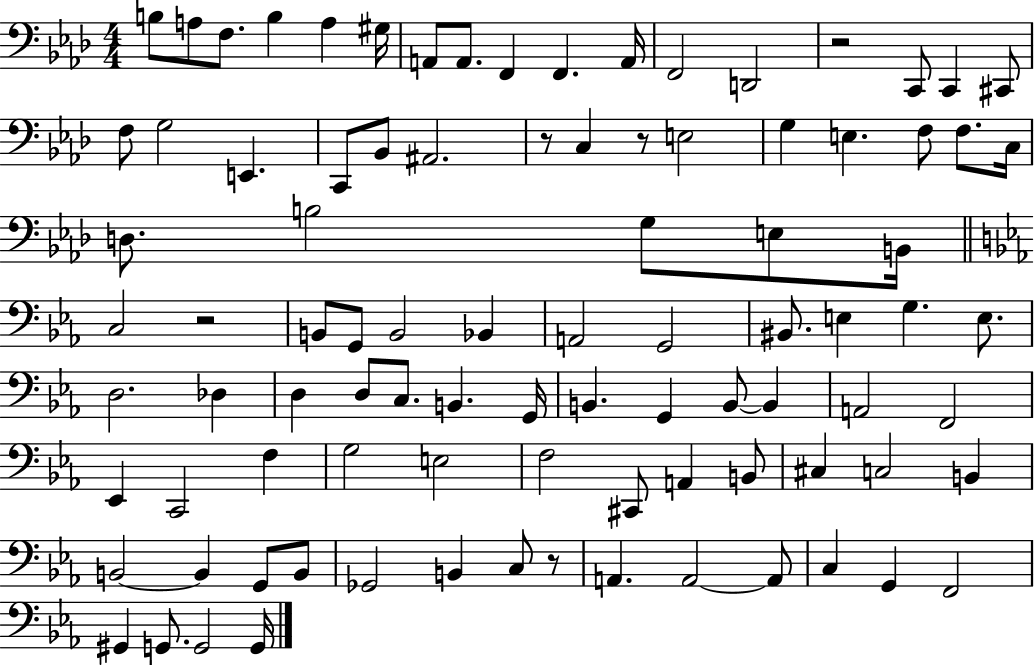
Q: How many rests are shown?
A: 5